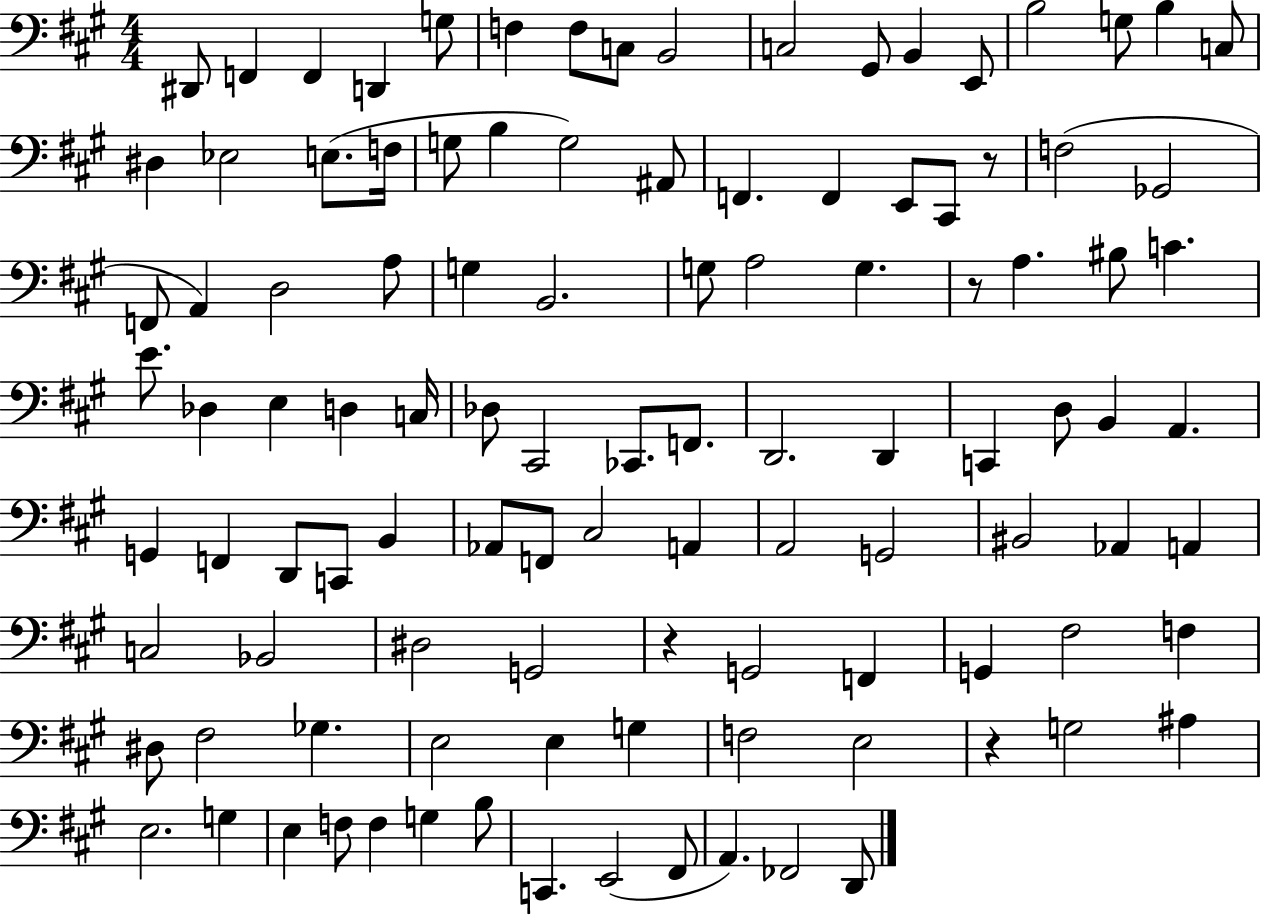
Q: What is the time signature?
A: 4/4